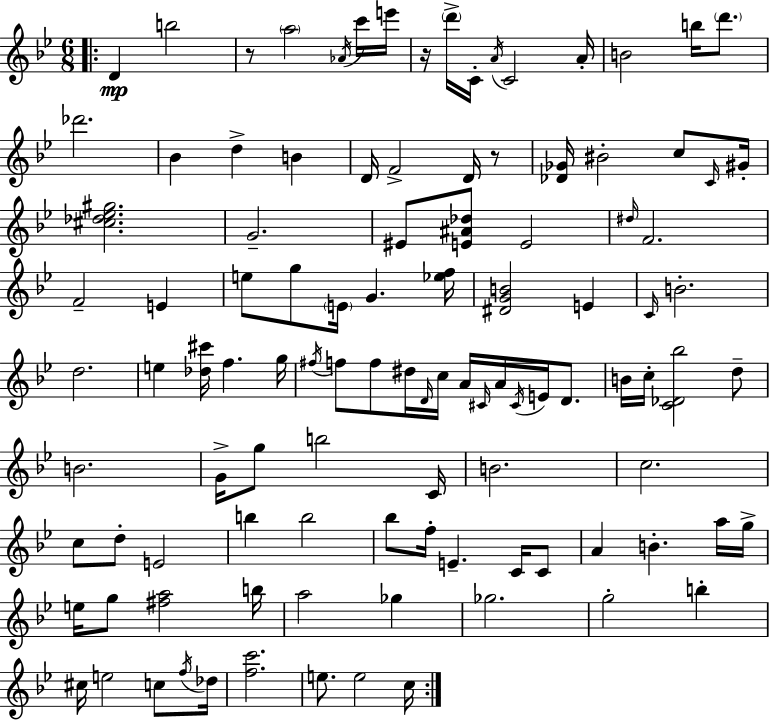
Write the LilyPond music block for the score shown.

{
  \clef treble
  \numericTimeSignature
  \time 6/8
  \key g \minor
  \repeat volta 2 { \bar ".|:" d'4\mp b''2 | r8 \parenthesize a''2 \acciaccatura { aes'16 } c'''16 e'''16 | r16 \parenthesize d'''16-> c'16-. \acciaccatura { a'16 } c'2 a'16-. | b'2 b''16 \parenthesize d'''8. | \break des'''2. | bes'4 d''4-> b'4 | d'16 f'2-> d'16 r8 | <des' ges'>16 bis'2-. c''8 \grace { c'16 } gis'16-. | \break <cis'' des'' ees'' gis''>2. | g'2.-- | eis'8 <e' ais' des''>8 e'2 | \grace { dis''16 } f'2. | \break f'2-- e'4 | e''8 g''8 \parenthesize e'16 g'4. <ees'' f''>16 | <dis' g' b'>2 e'4 | \grace { c'16 } b'2.-. | \break d''2. | e''4 <des'' cis'''>16 f''4. g''16 | \acciaccatura { fis''16 } f''8 f''8 dis''16 \grace { d'16 } c''16 a'16 \grace { cis'16 } a'16 \acciaccatura { cis'16 } e'16 d'8. | b'16 c''16-. <c' des' bes''>2 d''8-- | \break b'2. | g'16-> g''8 b''2 c'16 | b'2. | c''2. | \break c''8 d''8-. e'2 | b''4 b''2 | bes''8 f''16-. e'4.-- c'16 c'8 | a'4 b'4.-. a''16 g''16-> | \break e''16 g''8 <fis'' a''>2 b''16 | a''2 ges''4 | ges''2. | g''2-. b''4-. | \break cis''16 e''2 c''8 \acciaccatura { f''16 } des''16 | <f'' c'''>2. | e''8. e''2 c''16 | }
}